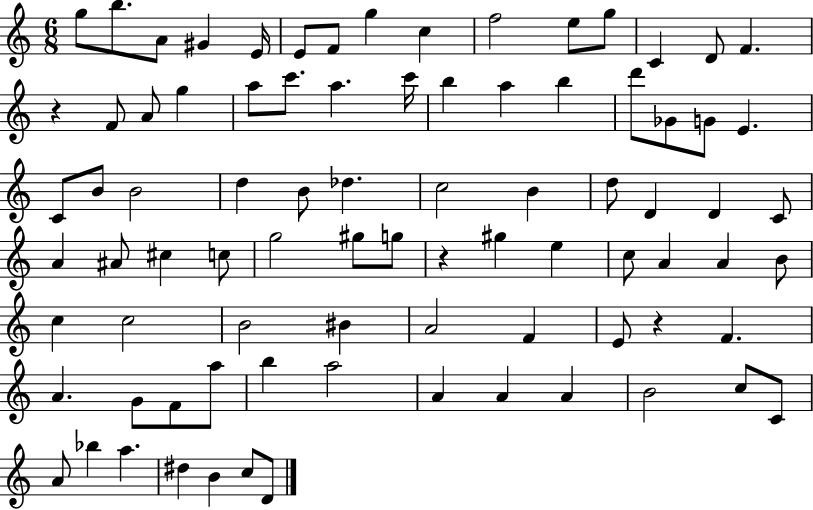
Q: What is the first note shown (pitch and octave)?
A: G5